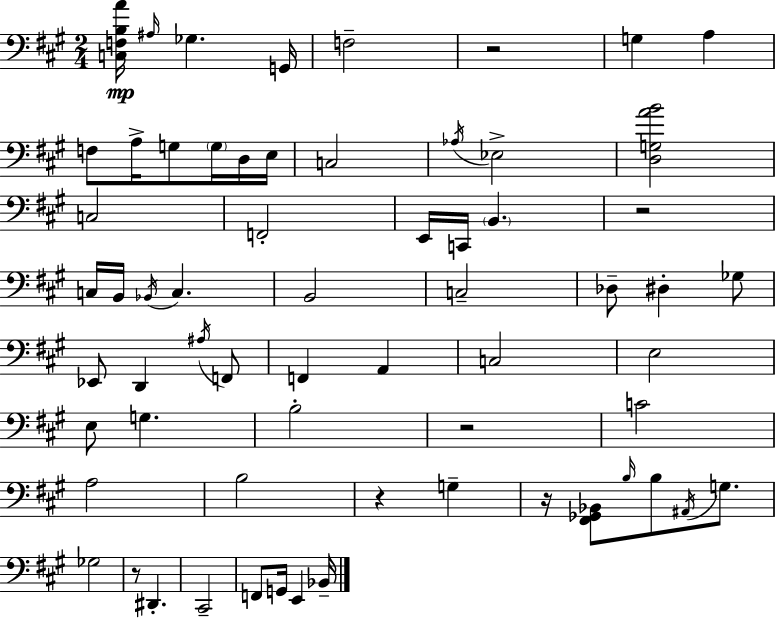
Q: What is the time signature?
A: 2/4